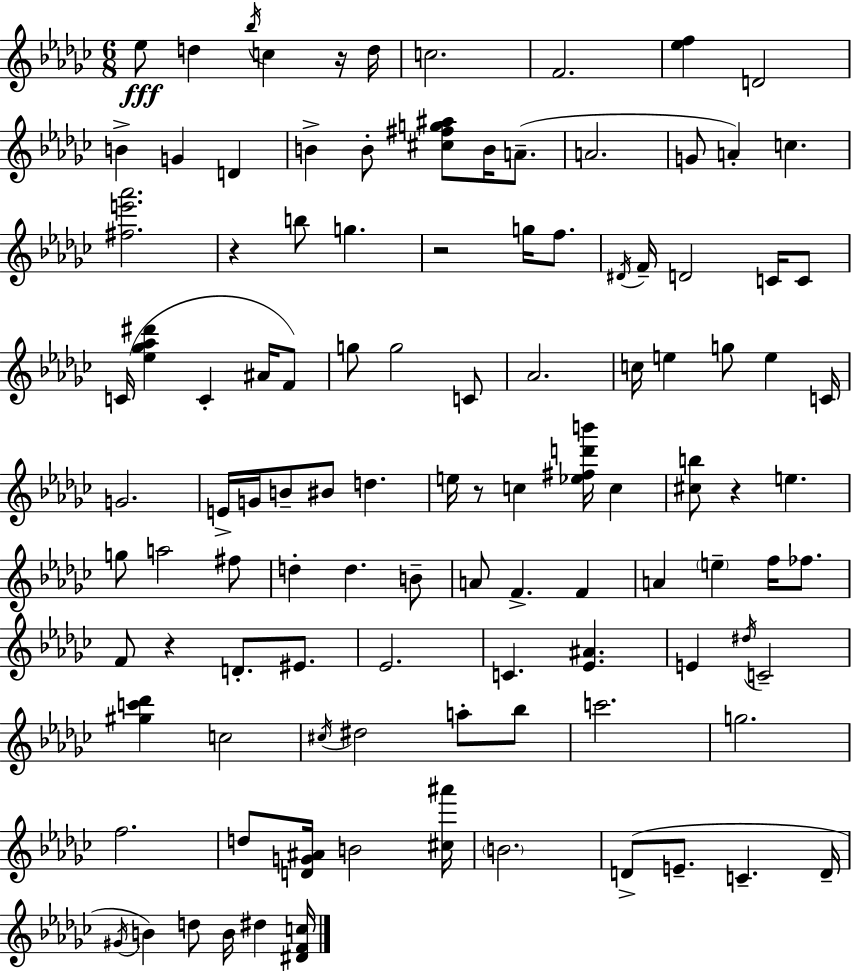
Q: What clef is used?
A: treble